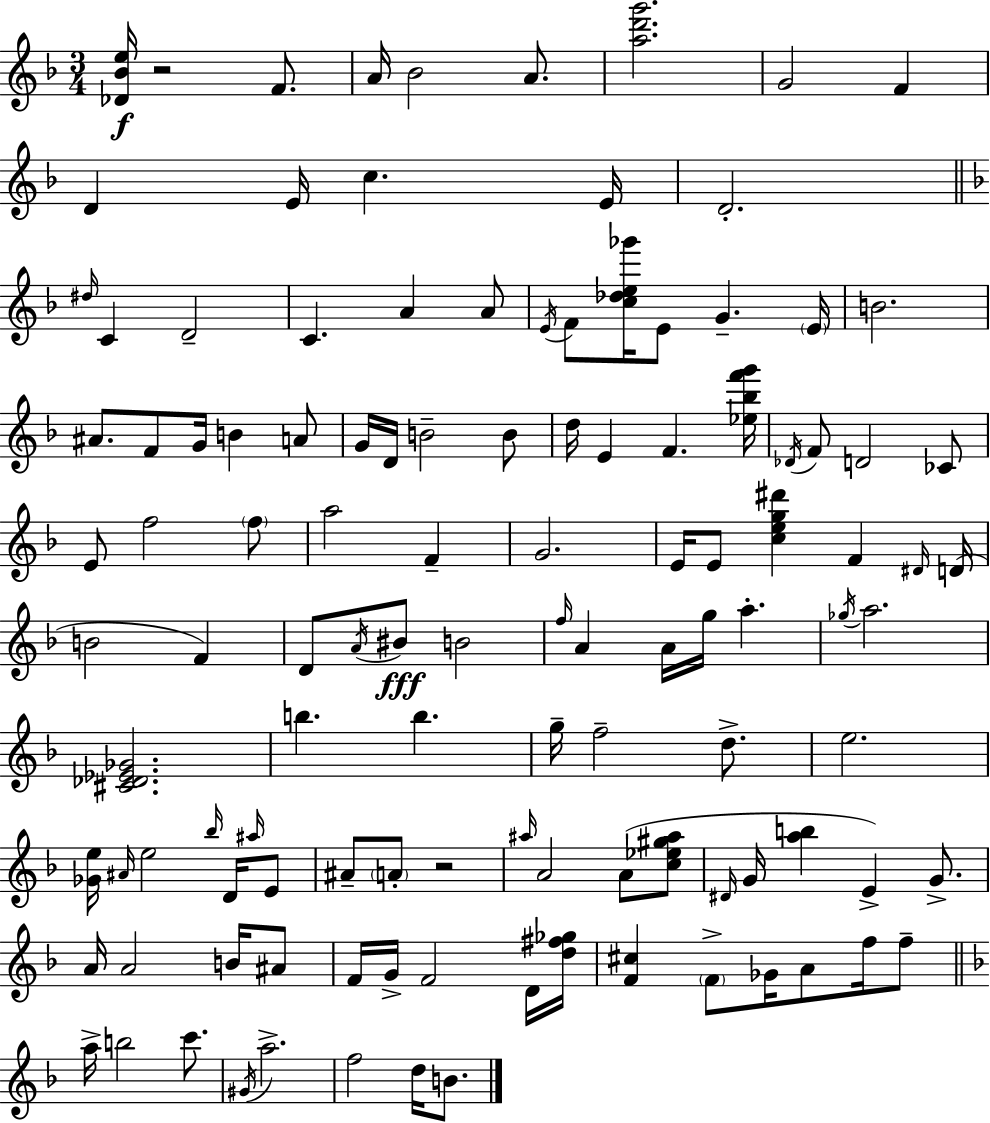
{
  \clef treble
  \numericTimeSignature
  \time 3/4
  \key f \major
  <des' bes' e''>16\f r2 f'8. | a'16 bes'2 a'8. | <a'' d''' g'''>2. | g'2 f'4 | \break d'4 e'16 c''4. e'16 | d'2.-. | \bar "||" \break \key d \minor \grace { dis''16 } c'4 d'2-- | c'4. a'4 a'8 | \acciaccatura { e'16 } f'8 <c'' des'' e'' ges'''>16 e'8 g'4.-- \parenthesize e'16 | b'2. | \break ais'8. f'8 g'16 b'4 a'8 | g'16 d'16 b'2-- b'8 | d''16 e'4 f'4. <ees'' bes'' f''' g'''>16 | \acciaccatura { des'16 } f'8 d'2 ces'8 | \break e'8 f''2 \parenthesize f''8 | a''2 f'4-- | g'2. | e'16 e'8 <c'' e'' g'' dis'''>4 f'4 \grace { dis'16 }( d'16 | \break b'2 f'4) | d'8 \acciaccatura { a'16 }\fff bis'8 b'2 | \grace { f''16 } a'4 a'16 g''16 a''4.-. | \acciaccatura { ges''16 } a''2. | \break <cis' des' ees' ges'>2. | b''4. b''4. | g''16-- f''2-- d''8.-> | e''2. | \break <ges' e''>16 \grace { ais'16 } e''2 \grace { bes''16 } d'16 \grace { ais''16 } e'8 | ais'8-- \parenthesize a'8-. r2 | \grace { ais''16 } a'2 a'8( <c'' ees'' gis'' ais''>8 | \grace { dis'16 } g'16 <a'' b''>4 e'4->) g'8.-> | \break a'16 a'2 b'16 ais'8 | f'16 g'16-> f'2 d'16 <d'' fis'' ges''>16 | <f' cis''>4 \parenthesize f'8-> ges'16 a'8 f''16 f''8-- | \bar "||" \break \key f \major a''16-> b''2 c'''8. | \acciaccatura { gis'16 } a''2.-> | f''2 d''16 b'8. | \bar "|."
}